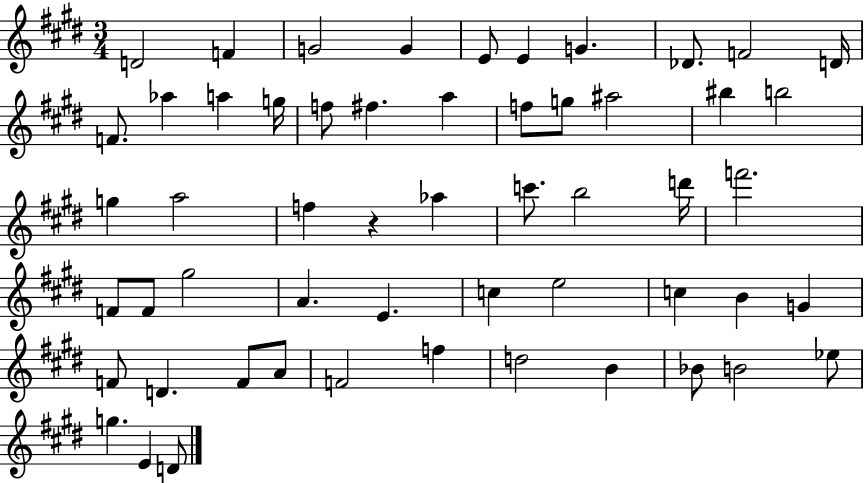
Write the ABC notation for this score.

X:1
T:
M:3/4
L:1/8
K:E
=D4 =F2 | =G4 =G2 | E E2 =G3 | _D3/2 =F4 =D/2 |
=F3/2 _a2 =a2 =g/2 | =f ^f3 a2 | =f =g ^a4 | ^b2 =b4 |
=g2 a4 | =f2 z2 _a2 | =c'3/2 b4 =d'/2 | =f'6 |
=F =F g4 | A3 E3 | =c2 e4 | =c2 B2 =G2 |
=F =D3 =F A | =F4 =f2 | =d4 B2 | _B =B4 _e |
=g3 E2 =D |]